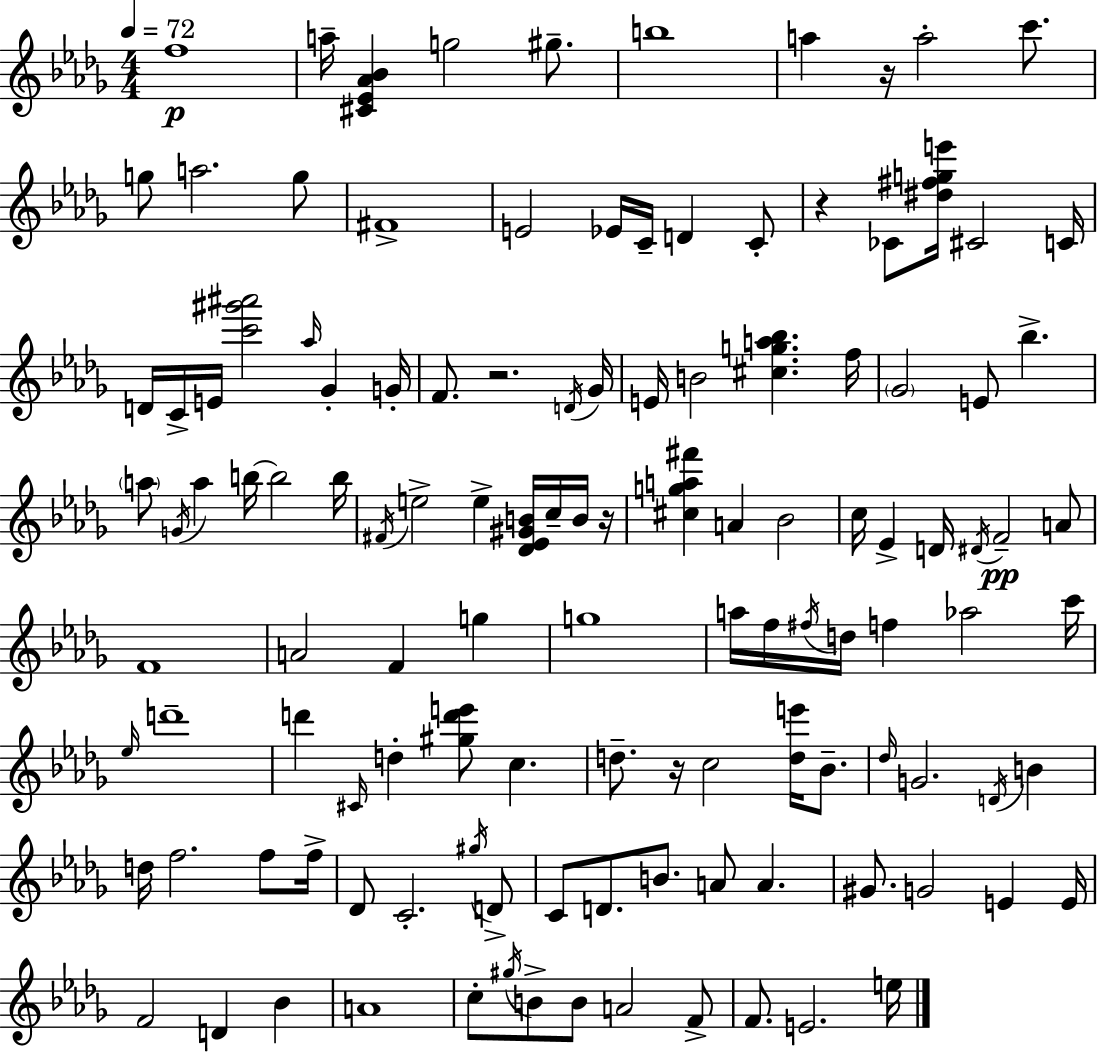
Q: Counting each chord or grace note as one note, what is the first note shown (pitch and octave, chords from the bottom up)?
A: F5